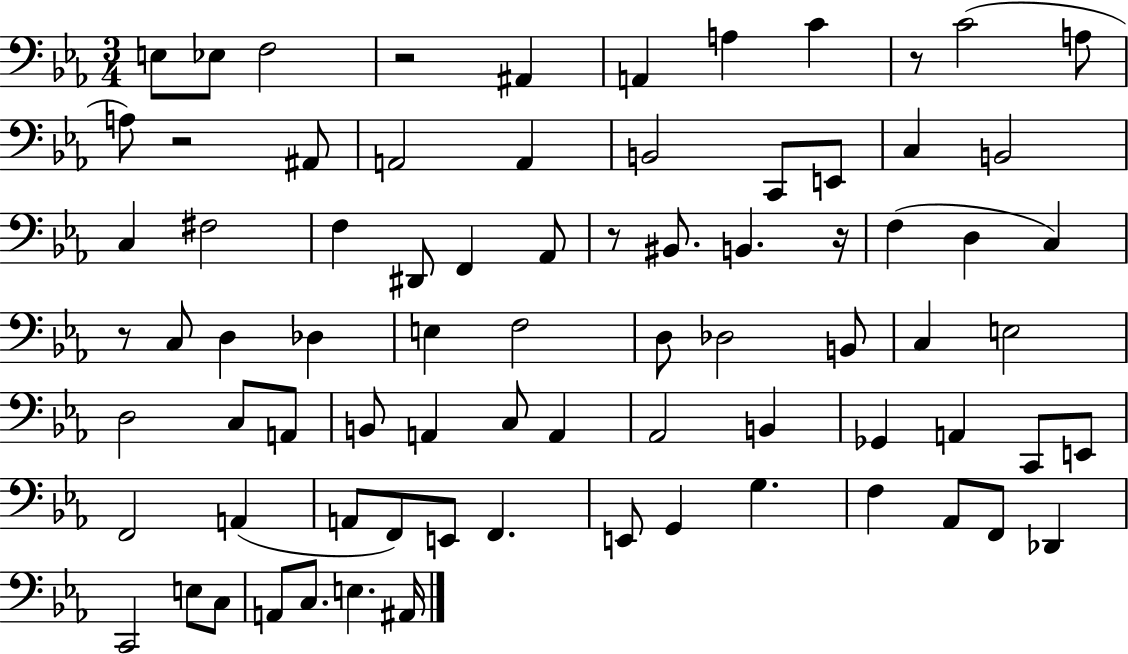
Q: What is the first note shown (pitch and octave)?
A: E3